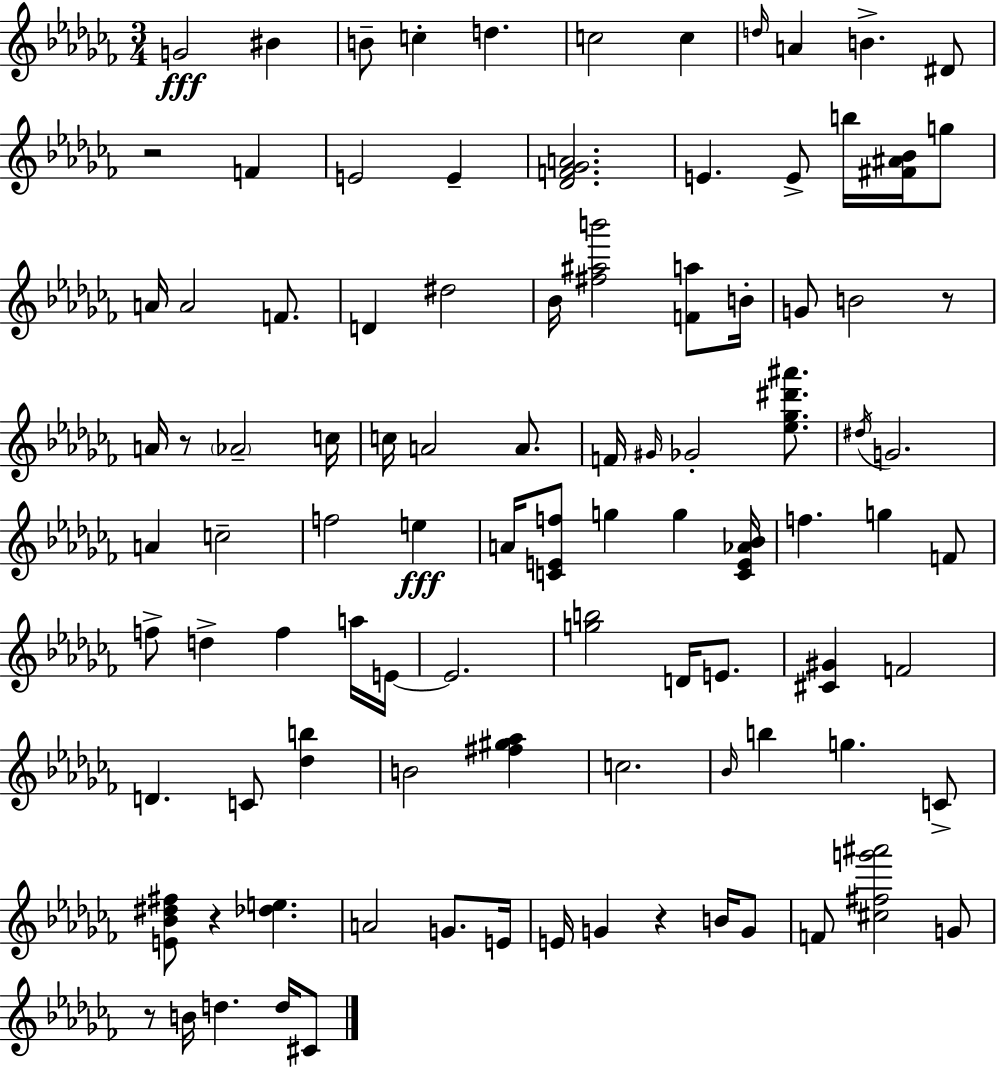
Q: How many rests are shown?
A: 6